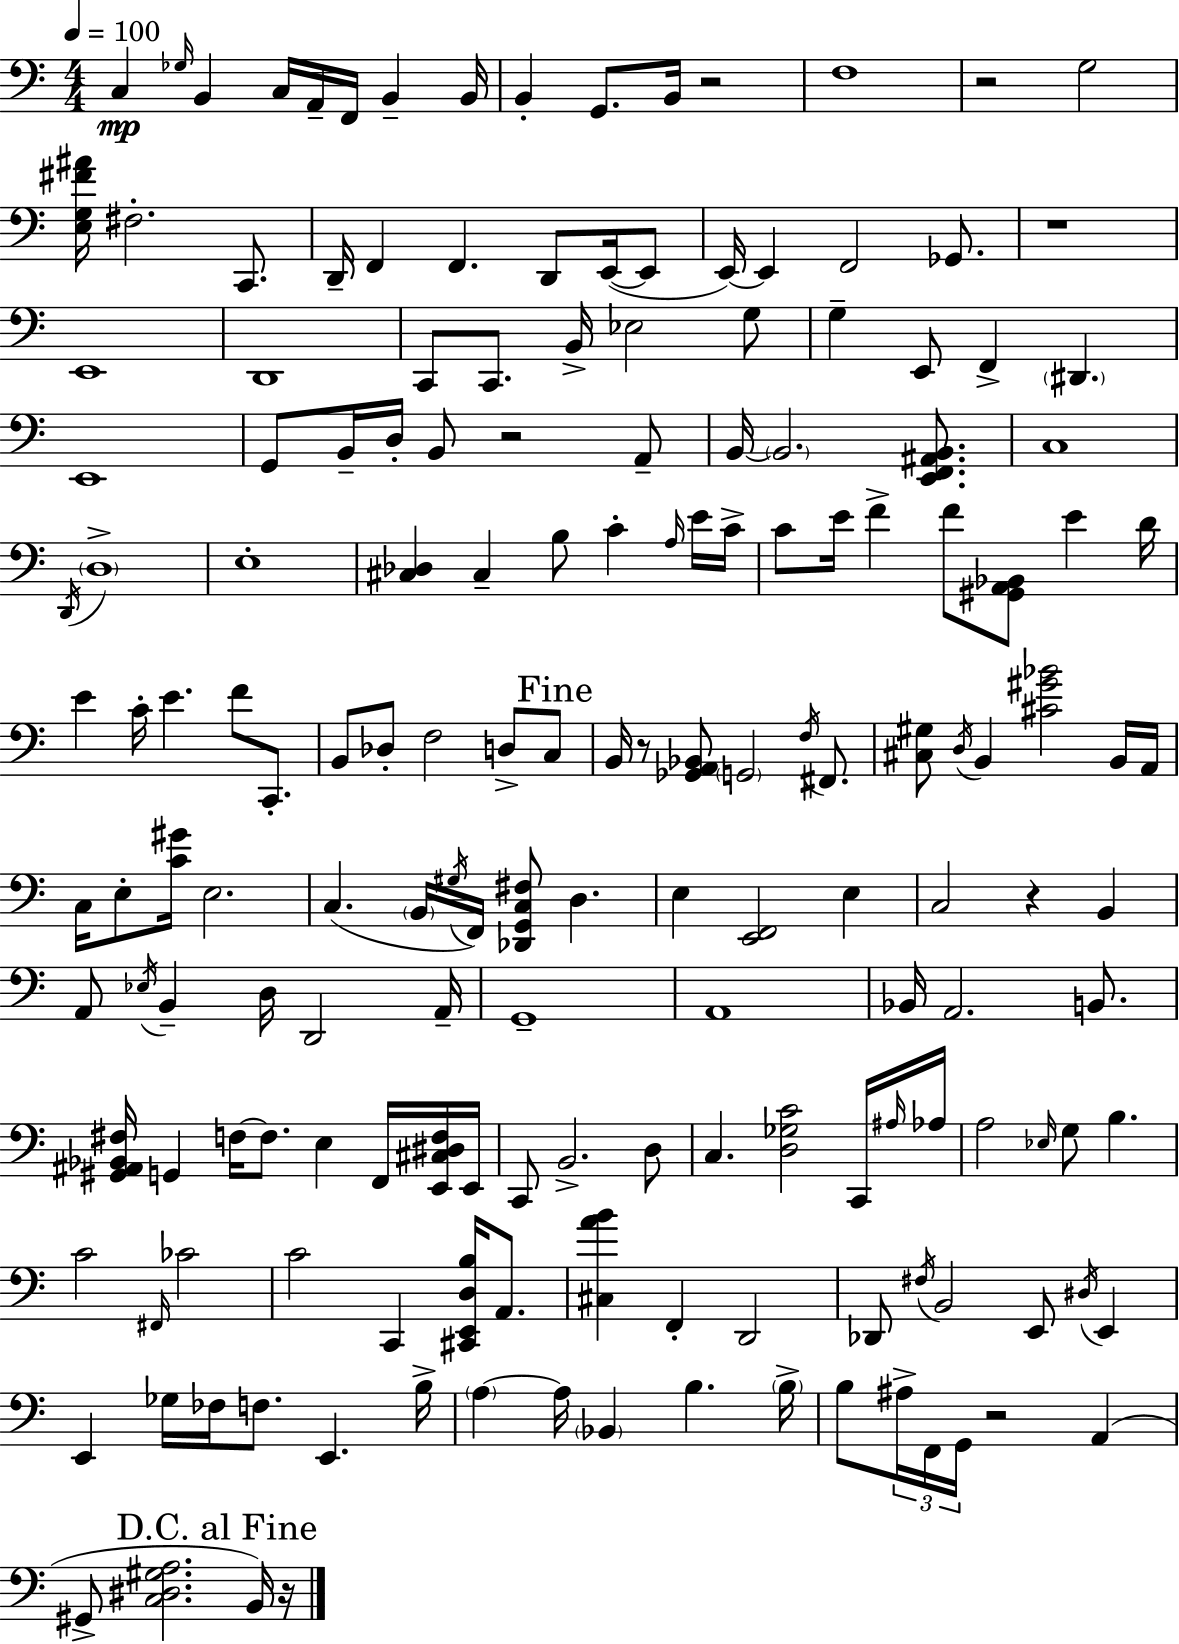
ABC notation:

X:1
T:
M:4/4
L:1/8
Q:1/4=100
K:C clef=bass
!mp!C,2 {_G,/2} B,,2 C,/2 !tenuto!A,,/2 F,,/2 !tenuto!B,,2 B,,/2 | .B,,2 G,,3/2 B,,/2 z4 | F,8 | z4 G,4 |
[E,G,^F^A]/2 .^F,6 C,,3/2 | !tenuto!D,,/2 F,,2 F,,3 D,, (E,,/2- E,, | E,,/2-) E,,2 F,,4 _G,,3/2 | z8 |
E,,8 | D,,8 | C,, C,,3/2 !accent!B,,/2 _E,4 G, | !tenuto!G,2 E,, !accent!F,,2 ^D,,3 |
E,,8 | G,, !tenuto!B,,/2 .D,/2 B,, z4 !tenuto!A,, | B,,/2- B,,6 [E,,F,,^A,,B,,]3/2 | C,8 |
{/D,,/2} !accent!D,8 | .E,8 | [^C,_D,]2 !tenuto!^C,2 B, .=C2 {A,/2} E/2 !accent!=C/2 | C E/2 !accent!F2 F [^G,,A,,_B,,] E2 D/2 |
E2 .C/2 E3 F .C,,3/2 | B,, ._D, F,4 !accent!=D, C, "^Fine"| B,,/2 z [_G,,A,,_B,,] =G,,4 {/F,/2} ^F,,3/2 | [^C,^G,] {/D,/2} B,,2 [^C^G_B]4 =B,,/2 A,,/2 |
C,/2 .E, [C^G]/2 E,6 | (C,3 B,,/2 {/^G,/2} F,,/2) [_D,,=G,,C,^F,] =D,3 | E,2 [E,,F,,]4 E,2 | C,4 z2 B,,2 |
A,, {/_E,/2} !tenuto!B,,2 D,/2 D,,4 !tenuto!A,,/2 | !tenuto!G,,8 | A,,8 | _B,,/2 A,,6 =B,,3/2 |
[^G,,^A,,_B,,^F,]/2 =G,,2 =F,/2- =F,3/2 E,2 =F,,/2 [E,,^C,^D,=F,]/2 E,,/2 | C,, !accent!B,,6 D, | C,3 [D,_G,C]4 C,,/2 {^A,/2} _A,/2 | A,4 {_E,/2} G, B,3 |
C4 {^F,,/2} _C4 | C4 C,,2 [^C,,E,,D,B,]/2 A,,3/2 | [^C,AB]2 .F,,2 D,,4 | _D,, {/^F,/2} B,,4 E,, {/^D,/2} E,,2 |
E,,2 _G,/2 _F,/2 =F,3/2 E,,3 !accent!B,/2 | A,2- A,/2 _B,,2 =B,3 !accent!=B,/2 | B, (3!accent!^A,/2 F,,/2 G,,/2 z4 (=A,,2 | !accent!^G,, [C,^D,^G,A,]6 B,,/2) z/2 "^D.C. al Fine"|]